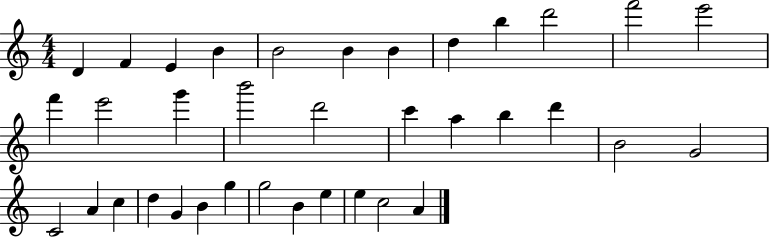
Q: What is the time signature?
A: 4/4